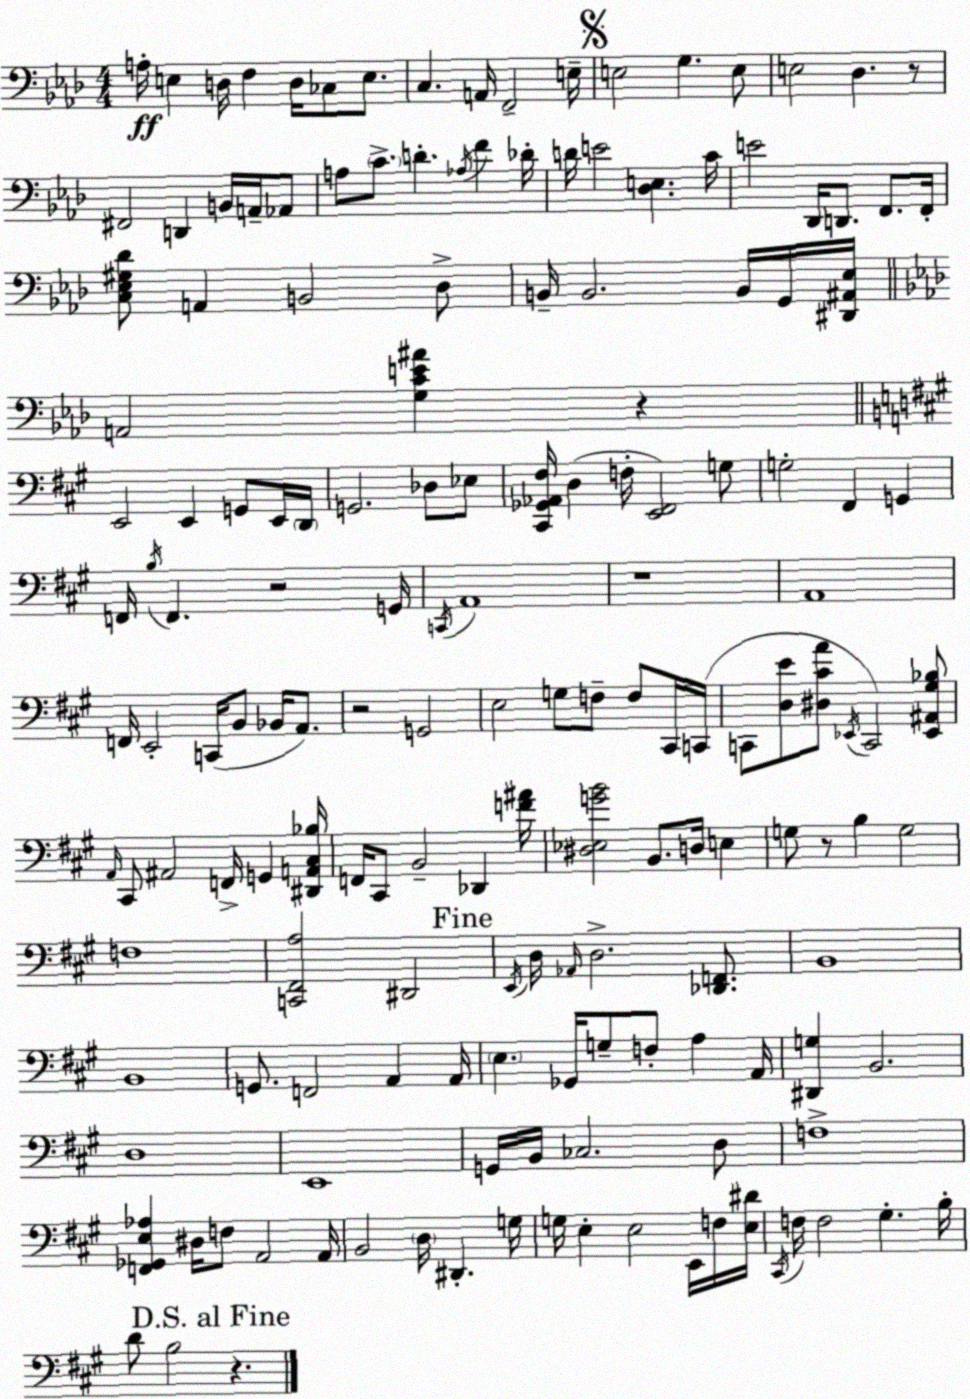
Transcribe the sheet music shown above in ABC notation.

X:1
T:
M:4/4
L:1/8
K:Fm clef=bass
!ff!.=A,/2 =E,2 =D,/2 F,2 =D,/2 _C, =E,3/2 | C,3 =A,,/2 !tenuto!F,,4 !tenuto!=E,/2 !segno!| =E,4 G,3 =E, | =E,4 D,3 z |
^F,,4 =D,,2 =B,,/2 !tenuto!=A,,/2 _A,, | =A, !accent!C3/2 .=D3 {/_A,/2} F2 ._D/2 | =D/2 =E4 [_D,=E,]3 C/2 | =E4 D,,/2 =D,,3/2 F,,3/2 .F,,/2 |
[C,E,^G,D] =A,,2 =B,,4 !accent!D, | !tenuto!=B,,/2 =B,,6 =B,,/2 G,,/2 [^D,,^A,,E,]/2 ||
K:Fm clef=bass
=A,,4 [G,C=E^A]2 z2 ||
K:A clef=bass
E,,4 E,,2 =G,, E,,/2 D,,/2 | =G,,6 _D, _E, | [C,,_G,,_A,,F,]/2 (D,2 .=F,/2 [E,,^F,,]4) =G, | .=G,4 F,,2 =G,,2 |
=F,,/2 {/B,/2} =F,,3 z4 =G,,/2 | {/=C,,/2} A,,8 | z8 | A,,8 |
=F,,/2 .E,,4 (=C,,/2 B,, _B,,/2 A,,3/2) | z4 =G,,4 | E,4 =G, !tenuto!=F, =F, C,,/2 (=C,,/2 | =C,, [D,E] [^D,^CA] {/_E,,/2} =C,,4) [_E,,^A,,G,_B,] |
{A,,/2} C,, ^A,,4 !accent!=F,,/2 =G,,2 [^D,,=A,,C,_B,]/2 | =F,,/2 C,, !tenuto!B,,4 _D,,2 [=F^A]/2 | [^D,_E,=GB]4 B,,3/2 =D,/2 =E,2 | =G, z B,2 =G,4 |
=F,8 | [=C,,F,,A,]4 ^D,,4 "^Fine"| {/E,,/2} D,/2 {_A,,/2} !accent!D,6 [_D,,=F,,]3/2 | B,,8 |
B,,8 | =G,,3/2 =F,,4 A,,2 A,,/2 | E,3 _G,,/2 !tenuto!=G, .=F, A,2 A,,/2 | [^D,,=G,]2 B,,6 |
D,8 | E,,8 | =G,,/2 B,,/2 _C,6 D, | !accent!=F,8 |
[=F,,_G,,E,_A,]2 ^D,/2 =F, =A,,4 =A,,/2 | B,,4 D,/2 .^D,,3 =G,/2 | =G,/2 .E,2 E,4 E,,/2 =F,/2 [E,^D]/2 | {/C,,/2} =F,/2 =F,4 .G,3 .B,/2 |
D B,4 z3 "^D.S. al Fine"|]